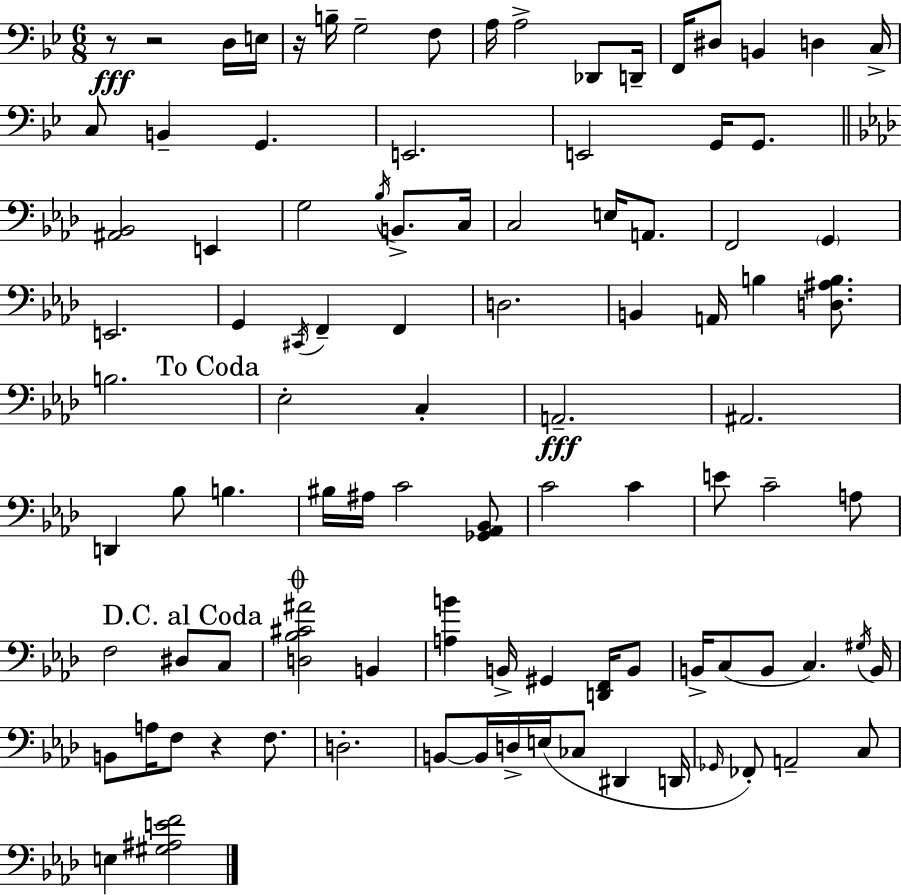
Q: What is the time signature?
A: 6/8